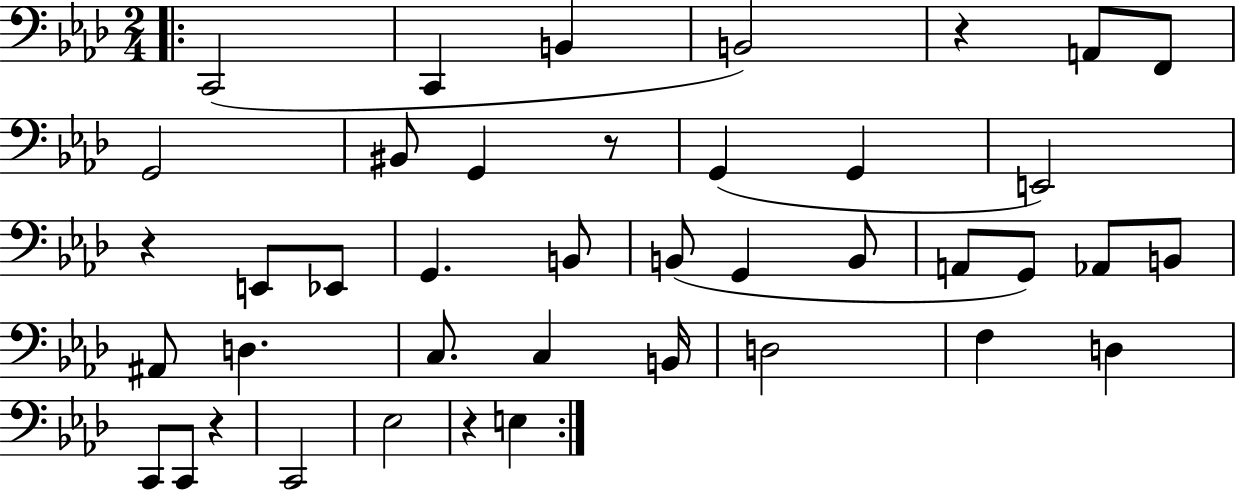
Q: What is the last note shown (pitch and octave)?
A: E3